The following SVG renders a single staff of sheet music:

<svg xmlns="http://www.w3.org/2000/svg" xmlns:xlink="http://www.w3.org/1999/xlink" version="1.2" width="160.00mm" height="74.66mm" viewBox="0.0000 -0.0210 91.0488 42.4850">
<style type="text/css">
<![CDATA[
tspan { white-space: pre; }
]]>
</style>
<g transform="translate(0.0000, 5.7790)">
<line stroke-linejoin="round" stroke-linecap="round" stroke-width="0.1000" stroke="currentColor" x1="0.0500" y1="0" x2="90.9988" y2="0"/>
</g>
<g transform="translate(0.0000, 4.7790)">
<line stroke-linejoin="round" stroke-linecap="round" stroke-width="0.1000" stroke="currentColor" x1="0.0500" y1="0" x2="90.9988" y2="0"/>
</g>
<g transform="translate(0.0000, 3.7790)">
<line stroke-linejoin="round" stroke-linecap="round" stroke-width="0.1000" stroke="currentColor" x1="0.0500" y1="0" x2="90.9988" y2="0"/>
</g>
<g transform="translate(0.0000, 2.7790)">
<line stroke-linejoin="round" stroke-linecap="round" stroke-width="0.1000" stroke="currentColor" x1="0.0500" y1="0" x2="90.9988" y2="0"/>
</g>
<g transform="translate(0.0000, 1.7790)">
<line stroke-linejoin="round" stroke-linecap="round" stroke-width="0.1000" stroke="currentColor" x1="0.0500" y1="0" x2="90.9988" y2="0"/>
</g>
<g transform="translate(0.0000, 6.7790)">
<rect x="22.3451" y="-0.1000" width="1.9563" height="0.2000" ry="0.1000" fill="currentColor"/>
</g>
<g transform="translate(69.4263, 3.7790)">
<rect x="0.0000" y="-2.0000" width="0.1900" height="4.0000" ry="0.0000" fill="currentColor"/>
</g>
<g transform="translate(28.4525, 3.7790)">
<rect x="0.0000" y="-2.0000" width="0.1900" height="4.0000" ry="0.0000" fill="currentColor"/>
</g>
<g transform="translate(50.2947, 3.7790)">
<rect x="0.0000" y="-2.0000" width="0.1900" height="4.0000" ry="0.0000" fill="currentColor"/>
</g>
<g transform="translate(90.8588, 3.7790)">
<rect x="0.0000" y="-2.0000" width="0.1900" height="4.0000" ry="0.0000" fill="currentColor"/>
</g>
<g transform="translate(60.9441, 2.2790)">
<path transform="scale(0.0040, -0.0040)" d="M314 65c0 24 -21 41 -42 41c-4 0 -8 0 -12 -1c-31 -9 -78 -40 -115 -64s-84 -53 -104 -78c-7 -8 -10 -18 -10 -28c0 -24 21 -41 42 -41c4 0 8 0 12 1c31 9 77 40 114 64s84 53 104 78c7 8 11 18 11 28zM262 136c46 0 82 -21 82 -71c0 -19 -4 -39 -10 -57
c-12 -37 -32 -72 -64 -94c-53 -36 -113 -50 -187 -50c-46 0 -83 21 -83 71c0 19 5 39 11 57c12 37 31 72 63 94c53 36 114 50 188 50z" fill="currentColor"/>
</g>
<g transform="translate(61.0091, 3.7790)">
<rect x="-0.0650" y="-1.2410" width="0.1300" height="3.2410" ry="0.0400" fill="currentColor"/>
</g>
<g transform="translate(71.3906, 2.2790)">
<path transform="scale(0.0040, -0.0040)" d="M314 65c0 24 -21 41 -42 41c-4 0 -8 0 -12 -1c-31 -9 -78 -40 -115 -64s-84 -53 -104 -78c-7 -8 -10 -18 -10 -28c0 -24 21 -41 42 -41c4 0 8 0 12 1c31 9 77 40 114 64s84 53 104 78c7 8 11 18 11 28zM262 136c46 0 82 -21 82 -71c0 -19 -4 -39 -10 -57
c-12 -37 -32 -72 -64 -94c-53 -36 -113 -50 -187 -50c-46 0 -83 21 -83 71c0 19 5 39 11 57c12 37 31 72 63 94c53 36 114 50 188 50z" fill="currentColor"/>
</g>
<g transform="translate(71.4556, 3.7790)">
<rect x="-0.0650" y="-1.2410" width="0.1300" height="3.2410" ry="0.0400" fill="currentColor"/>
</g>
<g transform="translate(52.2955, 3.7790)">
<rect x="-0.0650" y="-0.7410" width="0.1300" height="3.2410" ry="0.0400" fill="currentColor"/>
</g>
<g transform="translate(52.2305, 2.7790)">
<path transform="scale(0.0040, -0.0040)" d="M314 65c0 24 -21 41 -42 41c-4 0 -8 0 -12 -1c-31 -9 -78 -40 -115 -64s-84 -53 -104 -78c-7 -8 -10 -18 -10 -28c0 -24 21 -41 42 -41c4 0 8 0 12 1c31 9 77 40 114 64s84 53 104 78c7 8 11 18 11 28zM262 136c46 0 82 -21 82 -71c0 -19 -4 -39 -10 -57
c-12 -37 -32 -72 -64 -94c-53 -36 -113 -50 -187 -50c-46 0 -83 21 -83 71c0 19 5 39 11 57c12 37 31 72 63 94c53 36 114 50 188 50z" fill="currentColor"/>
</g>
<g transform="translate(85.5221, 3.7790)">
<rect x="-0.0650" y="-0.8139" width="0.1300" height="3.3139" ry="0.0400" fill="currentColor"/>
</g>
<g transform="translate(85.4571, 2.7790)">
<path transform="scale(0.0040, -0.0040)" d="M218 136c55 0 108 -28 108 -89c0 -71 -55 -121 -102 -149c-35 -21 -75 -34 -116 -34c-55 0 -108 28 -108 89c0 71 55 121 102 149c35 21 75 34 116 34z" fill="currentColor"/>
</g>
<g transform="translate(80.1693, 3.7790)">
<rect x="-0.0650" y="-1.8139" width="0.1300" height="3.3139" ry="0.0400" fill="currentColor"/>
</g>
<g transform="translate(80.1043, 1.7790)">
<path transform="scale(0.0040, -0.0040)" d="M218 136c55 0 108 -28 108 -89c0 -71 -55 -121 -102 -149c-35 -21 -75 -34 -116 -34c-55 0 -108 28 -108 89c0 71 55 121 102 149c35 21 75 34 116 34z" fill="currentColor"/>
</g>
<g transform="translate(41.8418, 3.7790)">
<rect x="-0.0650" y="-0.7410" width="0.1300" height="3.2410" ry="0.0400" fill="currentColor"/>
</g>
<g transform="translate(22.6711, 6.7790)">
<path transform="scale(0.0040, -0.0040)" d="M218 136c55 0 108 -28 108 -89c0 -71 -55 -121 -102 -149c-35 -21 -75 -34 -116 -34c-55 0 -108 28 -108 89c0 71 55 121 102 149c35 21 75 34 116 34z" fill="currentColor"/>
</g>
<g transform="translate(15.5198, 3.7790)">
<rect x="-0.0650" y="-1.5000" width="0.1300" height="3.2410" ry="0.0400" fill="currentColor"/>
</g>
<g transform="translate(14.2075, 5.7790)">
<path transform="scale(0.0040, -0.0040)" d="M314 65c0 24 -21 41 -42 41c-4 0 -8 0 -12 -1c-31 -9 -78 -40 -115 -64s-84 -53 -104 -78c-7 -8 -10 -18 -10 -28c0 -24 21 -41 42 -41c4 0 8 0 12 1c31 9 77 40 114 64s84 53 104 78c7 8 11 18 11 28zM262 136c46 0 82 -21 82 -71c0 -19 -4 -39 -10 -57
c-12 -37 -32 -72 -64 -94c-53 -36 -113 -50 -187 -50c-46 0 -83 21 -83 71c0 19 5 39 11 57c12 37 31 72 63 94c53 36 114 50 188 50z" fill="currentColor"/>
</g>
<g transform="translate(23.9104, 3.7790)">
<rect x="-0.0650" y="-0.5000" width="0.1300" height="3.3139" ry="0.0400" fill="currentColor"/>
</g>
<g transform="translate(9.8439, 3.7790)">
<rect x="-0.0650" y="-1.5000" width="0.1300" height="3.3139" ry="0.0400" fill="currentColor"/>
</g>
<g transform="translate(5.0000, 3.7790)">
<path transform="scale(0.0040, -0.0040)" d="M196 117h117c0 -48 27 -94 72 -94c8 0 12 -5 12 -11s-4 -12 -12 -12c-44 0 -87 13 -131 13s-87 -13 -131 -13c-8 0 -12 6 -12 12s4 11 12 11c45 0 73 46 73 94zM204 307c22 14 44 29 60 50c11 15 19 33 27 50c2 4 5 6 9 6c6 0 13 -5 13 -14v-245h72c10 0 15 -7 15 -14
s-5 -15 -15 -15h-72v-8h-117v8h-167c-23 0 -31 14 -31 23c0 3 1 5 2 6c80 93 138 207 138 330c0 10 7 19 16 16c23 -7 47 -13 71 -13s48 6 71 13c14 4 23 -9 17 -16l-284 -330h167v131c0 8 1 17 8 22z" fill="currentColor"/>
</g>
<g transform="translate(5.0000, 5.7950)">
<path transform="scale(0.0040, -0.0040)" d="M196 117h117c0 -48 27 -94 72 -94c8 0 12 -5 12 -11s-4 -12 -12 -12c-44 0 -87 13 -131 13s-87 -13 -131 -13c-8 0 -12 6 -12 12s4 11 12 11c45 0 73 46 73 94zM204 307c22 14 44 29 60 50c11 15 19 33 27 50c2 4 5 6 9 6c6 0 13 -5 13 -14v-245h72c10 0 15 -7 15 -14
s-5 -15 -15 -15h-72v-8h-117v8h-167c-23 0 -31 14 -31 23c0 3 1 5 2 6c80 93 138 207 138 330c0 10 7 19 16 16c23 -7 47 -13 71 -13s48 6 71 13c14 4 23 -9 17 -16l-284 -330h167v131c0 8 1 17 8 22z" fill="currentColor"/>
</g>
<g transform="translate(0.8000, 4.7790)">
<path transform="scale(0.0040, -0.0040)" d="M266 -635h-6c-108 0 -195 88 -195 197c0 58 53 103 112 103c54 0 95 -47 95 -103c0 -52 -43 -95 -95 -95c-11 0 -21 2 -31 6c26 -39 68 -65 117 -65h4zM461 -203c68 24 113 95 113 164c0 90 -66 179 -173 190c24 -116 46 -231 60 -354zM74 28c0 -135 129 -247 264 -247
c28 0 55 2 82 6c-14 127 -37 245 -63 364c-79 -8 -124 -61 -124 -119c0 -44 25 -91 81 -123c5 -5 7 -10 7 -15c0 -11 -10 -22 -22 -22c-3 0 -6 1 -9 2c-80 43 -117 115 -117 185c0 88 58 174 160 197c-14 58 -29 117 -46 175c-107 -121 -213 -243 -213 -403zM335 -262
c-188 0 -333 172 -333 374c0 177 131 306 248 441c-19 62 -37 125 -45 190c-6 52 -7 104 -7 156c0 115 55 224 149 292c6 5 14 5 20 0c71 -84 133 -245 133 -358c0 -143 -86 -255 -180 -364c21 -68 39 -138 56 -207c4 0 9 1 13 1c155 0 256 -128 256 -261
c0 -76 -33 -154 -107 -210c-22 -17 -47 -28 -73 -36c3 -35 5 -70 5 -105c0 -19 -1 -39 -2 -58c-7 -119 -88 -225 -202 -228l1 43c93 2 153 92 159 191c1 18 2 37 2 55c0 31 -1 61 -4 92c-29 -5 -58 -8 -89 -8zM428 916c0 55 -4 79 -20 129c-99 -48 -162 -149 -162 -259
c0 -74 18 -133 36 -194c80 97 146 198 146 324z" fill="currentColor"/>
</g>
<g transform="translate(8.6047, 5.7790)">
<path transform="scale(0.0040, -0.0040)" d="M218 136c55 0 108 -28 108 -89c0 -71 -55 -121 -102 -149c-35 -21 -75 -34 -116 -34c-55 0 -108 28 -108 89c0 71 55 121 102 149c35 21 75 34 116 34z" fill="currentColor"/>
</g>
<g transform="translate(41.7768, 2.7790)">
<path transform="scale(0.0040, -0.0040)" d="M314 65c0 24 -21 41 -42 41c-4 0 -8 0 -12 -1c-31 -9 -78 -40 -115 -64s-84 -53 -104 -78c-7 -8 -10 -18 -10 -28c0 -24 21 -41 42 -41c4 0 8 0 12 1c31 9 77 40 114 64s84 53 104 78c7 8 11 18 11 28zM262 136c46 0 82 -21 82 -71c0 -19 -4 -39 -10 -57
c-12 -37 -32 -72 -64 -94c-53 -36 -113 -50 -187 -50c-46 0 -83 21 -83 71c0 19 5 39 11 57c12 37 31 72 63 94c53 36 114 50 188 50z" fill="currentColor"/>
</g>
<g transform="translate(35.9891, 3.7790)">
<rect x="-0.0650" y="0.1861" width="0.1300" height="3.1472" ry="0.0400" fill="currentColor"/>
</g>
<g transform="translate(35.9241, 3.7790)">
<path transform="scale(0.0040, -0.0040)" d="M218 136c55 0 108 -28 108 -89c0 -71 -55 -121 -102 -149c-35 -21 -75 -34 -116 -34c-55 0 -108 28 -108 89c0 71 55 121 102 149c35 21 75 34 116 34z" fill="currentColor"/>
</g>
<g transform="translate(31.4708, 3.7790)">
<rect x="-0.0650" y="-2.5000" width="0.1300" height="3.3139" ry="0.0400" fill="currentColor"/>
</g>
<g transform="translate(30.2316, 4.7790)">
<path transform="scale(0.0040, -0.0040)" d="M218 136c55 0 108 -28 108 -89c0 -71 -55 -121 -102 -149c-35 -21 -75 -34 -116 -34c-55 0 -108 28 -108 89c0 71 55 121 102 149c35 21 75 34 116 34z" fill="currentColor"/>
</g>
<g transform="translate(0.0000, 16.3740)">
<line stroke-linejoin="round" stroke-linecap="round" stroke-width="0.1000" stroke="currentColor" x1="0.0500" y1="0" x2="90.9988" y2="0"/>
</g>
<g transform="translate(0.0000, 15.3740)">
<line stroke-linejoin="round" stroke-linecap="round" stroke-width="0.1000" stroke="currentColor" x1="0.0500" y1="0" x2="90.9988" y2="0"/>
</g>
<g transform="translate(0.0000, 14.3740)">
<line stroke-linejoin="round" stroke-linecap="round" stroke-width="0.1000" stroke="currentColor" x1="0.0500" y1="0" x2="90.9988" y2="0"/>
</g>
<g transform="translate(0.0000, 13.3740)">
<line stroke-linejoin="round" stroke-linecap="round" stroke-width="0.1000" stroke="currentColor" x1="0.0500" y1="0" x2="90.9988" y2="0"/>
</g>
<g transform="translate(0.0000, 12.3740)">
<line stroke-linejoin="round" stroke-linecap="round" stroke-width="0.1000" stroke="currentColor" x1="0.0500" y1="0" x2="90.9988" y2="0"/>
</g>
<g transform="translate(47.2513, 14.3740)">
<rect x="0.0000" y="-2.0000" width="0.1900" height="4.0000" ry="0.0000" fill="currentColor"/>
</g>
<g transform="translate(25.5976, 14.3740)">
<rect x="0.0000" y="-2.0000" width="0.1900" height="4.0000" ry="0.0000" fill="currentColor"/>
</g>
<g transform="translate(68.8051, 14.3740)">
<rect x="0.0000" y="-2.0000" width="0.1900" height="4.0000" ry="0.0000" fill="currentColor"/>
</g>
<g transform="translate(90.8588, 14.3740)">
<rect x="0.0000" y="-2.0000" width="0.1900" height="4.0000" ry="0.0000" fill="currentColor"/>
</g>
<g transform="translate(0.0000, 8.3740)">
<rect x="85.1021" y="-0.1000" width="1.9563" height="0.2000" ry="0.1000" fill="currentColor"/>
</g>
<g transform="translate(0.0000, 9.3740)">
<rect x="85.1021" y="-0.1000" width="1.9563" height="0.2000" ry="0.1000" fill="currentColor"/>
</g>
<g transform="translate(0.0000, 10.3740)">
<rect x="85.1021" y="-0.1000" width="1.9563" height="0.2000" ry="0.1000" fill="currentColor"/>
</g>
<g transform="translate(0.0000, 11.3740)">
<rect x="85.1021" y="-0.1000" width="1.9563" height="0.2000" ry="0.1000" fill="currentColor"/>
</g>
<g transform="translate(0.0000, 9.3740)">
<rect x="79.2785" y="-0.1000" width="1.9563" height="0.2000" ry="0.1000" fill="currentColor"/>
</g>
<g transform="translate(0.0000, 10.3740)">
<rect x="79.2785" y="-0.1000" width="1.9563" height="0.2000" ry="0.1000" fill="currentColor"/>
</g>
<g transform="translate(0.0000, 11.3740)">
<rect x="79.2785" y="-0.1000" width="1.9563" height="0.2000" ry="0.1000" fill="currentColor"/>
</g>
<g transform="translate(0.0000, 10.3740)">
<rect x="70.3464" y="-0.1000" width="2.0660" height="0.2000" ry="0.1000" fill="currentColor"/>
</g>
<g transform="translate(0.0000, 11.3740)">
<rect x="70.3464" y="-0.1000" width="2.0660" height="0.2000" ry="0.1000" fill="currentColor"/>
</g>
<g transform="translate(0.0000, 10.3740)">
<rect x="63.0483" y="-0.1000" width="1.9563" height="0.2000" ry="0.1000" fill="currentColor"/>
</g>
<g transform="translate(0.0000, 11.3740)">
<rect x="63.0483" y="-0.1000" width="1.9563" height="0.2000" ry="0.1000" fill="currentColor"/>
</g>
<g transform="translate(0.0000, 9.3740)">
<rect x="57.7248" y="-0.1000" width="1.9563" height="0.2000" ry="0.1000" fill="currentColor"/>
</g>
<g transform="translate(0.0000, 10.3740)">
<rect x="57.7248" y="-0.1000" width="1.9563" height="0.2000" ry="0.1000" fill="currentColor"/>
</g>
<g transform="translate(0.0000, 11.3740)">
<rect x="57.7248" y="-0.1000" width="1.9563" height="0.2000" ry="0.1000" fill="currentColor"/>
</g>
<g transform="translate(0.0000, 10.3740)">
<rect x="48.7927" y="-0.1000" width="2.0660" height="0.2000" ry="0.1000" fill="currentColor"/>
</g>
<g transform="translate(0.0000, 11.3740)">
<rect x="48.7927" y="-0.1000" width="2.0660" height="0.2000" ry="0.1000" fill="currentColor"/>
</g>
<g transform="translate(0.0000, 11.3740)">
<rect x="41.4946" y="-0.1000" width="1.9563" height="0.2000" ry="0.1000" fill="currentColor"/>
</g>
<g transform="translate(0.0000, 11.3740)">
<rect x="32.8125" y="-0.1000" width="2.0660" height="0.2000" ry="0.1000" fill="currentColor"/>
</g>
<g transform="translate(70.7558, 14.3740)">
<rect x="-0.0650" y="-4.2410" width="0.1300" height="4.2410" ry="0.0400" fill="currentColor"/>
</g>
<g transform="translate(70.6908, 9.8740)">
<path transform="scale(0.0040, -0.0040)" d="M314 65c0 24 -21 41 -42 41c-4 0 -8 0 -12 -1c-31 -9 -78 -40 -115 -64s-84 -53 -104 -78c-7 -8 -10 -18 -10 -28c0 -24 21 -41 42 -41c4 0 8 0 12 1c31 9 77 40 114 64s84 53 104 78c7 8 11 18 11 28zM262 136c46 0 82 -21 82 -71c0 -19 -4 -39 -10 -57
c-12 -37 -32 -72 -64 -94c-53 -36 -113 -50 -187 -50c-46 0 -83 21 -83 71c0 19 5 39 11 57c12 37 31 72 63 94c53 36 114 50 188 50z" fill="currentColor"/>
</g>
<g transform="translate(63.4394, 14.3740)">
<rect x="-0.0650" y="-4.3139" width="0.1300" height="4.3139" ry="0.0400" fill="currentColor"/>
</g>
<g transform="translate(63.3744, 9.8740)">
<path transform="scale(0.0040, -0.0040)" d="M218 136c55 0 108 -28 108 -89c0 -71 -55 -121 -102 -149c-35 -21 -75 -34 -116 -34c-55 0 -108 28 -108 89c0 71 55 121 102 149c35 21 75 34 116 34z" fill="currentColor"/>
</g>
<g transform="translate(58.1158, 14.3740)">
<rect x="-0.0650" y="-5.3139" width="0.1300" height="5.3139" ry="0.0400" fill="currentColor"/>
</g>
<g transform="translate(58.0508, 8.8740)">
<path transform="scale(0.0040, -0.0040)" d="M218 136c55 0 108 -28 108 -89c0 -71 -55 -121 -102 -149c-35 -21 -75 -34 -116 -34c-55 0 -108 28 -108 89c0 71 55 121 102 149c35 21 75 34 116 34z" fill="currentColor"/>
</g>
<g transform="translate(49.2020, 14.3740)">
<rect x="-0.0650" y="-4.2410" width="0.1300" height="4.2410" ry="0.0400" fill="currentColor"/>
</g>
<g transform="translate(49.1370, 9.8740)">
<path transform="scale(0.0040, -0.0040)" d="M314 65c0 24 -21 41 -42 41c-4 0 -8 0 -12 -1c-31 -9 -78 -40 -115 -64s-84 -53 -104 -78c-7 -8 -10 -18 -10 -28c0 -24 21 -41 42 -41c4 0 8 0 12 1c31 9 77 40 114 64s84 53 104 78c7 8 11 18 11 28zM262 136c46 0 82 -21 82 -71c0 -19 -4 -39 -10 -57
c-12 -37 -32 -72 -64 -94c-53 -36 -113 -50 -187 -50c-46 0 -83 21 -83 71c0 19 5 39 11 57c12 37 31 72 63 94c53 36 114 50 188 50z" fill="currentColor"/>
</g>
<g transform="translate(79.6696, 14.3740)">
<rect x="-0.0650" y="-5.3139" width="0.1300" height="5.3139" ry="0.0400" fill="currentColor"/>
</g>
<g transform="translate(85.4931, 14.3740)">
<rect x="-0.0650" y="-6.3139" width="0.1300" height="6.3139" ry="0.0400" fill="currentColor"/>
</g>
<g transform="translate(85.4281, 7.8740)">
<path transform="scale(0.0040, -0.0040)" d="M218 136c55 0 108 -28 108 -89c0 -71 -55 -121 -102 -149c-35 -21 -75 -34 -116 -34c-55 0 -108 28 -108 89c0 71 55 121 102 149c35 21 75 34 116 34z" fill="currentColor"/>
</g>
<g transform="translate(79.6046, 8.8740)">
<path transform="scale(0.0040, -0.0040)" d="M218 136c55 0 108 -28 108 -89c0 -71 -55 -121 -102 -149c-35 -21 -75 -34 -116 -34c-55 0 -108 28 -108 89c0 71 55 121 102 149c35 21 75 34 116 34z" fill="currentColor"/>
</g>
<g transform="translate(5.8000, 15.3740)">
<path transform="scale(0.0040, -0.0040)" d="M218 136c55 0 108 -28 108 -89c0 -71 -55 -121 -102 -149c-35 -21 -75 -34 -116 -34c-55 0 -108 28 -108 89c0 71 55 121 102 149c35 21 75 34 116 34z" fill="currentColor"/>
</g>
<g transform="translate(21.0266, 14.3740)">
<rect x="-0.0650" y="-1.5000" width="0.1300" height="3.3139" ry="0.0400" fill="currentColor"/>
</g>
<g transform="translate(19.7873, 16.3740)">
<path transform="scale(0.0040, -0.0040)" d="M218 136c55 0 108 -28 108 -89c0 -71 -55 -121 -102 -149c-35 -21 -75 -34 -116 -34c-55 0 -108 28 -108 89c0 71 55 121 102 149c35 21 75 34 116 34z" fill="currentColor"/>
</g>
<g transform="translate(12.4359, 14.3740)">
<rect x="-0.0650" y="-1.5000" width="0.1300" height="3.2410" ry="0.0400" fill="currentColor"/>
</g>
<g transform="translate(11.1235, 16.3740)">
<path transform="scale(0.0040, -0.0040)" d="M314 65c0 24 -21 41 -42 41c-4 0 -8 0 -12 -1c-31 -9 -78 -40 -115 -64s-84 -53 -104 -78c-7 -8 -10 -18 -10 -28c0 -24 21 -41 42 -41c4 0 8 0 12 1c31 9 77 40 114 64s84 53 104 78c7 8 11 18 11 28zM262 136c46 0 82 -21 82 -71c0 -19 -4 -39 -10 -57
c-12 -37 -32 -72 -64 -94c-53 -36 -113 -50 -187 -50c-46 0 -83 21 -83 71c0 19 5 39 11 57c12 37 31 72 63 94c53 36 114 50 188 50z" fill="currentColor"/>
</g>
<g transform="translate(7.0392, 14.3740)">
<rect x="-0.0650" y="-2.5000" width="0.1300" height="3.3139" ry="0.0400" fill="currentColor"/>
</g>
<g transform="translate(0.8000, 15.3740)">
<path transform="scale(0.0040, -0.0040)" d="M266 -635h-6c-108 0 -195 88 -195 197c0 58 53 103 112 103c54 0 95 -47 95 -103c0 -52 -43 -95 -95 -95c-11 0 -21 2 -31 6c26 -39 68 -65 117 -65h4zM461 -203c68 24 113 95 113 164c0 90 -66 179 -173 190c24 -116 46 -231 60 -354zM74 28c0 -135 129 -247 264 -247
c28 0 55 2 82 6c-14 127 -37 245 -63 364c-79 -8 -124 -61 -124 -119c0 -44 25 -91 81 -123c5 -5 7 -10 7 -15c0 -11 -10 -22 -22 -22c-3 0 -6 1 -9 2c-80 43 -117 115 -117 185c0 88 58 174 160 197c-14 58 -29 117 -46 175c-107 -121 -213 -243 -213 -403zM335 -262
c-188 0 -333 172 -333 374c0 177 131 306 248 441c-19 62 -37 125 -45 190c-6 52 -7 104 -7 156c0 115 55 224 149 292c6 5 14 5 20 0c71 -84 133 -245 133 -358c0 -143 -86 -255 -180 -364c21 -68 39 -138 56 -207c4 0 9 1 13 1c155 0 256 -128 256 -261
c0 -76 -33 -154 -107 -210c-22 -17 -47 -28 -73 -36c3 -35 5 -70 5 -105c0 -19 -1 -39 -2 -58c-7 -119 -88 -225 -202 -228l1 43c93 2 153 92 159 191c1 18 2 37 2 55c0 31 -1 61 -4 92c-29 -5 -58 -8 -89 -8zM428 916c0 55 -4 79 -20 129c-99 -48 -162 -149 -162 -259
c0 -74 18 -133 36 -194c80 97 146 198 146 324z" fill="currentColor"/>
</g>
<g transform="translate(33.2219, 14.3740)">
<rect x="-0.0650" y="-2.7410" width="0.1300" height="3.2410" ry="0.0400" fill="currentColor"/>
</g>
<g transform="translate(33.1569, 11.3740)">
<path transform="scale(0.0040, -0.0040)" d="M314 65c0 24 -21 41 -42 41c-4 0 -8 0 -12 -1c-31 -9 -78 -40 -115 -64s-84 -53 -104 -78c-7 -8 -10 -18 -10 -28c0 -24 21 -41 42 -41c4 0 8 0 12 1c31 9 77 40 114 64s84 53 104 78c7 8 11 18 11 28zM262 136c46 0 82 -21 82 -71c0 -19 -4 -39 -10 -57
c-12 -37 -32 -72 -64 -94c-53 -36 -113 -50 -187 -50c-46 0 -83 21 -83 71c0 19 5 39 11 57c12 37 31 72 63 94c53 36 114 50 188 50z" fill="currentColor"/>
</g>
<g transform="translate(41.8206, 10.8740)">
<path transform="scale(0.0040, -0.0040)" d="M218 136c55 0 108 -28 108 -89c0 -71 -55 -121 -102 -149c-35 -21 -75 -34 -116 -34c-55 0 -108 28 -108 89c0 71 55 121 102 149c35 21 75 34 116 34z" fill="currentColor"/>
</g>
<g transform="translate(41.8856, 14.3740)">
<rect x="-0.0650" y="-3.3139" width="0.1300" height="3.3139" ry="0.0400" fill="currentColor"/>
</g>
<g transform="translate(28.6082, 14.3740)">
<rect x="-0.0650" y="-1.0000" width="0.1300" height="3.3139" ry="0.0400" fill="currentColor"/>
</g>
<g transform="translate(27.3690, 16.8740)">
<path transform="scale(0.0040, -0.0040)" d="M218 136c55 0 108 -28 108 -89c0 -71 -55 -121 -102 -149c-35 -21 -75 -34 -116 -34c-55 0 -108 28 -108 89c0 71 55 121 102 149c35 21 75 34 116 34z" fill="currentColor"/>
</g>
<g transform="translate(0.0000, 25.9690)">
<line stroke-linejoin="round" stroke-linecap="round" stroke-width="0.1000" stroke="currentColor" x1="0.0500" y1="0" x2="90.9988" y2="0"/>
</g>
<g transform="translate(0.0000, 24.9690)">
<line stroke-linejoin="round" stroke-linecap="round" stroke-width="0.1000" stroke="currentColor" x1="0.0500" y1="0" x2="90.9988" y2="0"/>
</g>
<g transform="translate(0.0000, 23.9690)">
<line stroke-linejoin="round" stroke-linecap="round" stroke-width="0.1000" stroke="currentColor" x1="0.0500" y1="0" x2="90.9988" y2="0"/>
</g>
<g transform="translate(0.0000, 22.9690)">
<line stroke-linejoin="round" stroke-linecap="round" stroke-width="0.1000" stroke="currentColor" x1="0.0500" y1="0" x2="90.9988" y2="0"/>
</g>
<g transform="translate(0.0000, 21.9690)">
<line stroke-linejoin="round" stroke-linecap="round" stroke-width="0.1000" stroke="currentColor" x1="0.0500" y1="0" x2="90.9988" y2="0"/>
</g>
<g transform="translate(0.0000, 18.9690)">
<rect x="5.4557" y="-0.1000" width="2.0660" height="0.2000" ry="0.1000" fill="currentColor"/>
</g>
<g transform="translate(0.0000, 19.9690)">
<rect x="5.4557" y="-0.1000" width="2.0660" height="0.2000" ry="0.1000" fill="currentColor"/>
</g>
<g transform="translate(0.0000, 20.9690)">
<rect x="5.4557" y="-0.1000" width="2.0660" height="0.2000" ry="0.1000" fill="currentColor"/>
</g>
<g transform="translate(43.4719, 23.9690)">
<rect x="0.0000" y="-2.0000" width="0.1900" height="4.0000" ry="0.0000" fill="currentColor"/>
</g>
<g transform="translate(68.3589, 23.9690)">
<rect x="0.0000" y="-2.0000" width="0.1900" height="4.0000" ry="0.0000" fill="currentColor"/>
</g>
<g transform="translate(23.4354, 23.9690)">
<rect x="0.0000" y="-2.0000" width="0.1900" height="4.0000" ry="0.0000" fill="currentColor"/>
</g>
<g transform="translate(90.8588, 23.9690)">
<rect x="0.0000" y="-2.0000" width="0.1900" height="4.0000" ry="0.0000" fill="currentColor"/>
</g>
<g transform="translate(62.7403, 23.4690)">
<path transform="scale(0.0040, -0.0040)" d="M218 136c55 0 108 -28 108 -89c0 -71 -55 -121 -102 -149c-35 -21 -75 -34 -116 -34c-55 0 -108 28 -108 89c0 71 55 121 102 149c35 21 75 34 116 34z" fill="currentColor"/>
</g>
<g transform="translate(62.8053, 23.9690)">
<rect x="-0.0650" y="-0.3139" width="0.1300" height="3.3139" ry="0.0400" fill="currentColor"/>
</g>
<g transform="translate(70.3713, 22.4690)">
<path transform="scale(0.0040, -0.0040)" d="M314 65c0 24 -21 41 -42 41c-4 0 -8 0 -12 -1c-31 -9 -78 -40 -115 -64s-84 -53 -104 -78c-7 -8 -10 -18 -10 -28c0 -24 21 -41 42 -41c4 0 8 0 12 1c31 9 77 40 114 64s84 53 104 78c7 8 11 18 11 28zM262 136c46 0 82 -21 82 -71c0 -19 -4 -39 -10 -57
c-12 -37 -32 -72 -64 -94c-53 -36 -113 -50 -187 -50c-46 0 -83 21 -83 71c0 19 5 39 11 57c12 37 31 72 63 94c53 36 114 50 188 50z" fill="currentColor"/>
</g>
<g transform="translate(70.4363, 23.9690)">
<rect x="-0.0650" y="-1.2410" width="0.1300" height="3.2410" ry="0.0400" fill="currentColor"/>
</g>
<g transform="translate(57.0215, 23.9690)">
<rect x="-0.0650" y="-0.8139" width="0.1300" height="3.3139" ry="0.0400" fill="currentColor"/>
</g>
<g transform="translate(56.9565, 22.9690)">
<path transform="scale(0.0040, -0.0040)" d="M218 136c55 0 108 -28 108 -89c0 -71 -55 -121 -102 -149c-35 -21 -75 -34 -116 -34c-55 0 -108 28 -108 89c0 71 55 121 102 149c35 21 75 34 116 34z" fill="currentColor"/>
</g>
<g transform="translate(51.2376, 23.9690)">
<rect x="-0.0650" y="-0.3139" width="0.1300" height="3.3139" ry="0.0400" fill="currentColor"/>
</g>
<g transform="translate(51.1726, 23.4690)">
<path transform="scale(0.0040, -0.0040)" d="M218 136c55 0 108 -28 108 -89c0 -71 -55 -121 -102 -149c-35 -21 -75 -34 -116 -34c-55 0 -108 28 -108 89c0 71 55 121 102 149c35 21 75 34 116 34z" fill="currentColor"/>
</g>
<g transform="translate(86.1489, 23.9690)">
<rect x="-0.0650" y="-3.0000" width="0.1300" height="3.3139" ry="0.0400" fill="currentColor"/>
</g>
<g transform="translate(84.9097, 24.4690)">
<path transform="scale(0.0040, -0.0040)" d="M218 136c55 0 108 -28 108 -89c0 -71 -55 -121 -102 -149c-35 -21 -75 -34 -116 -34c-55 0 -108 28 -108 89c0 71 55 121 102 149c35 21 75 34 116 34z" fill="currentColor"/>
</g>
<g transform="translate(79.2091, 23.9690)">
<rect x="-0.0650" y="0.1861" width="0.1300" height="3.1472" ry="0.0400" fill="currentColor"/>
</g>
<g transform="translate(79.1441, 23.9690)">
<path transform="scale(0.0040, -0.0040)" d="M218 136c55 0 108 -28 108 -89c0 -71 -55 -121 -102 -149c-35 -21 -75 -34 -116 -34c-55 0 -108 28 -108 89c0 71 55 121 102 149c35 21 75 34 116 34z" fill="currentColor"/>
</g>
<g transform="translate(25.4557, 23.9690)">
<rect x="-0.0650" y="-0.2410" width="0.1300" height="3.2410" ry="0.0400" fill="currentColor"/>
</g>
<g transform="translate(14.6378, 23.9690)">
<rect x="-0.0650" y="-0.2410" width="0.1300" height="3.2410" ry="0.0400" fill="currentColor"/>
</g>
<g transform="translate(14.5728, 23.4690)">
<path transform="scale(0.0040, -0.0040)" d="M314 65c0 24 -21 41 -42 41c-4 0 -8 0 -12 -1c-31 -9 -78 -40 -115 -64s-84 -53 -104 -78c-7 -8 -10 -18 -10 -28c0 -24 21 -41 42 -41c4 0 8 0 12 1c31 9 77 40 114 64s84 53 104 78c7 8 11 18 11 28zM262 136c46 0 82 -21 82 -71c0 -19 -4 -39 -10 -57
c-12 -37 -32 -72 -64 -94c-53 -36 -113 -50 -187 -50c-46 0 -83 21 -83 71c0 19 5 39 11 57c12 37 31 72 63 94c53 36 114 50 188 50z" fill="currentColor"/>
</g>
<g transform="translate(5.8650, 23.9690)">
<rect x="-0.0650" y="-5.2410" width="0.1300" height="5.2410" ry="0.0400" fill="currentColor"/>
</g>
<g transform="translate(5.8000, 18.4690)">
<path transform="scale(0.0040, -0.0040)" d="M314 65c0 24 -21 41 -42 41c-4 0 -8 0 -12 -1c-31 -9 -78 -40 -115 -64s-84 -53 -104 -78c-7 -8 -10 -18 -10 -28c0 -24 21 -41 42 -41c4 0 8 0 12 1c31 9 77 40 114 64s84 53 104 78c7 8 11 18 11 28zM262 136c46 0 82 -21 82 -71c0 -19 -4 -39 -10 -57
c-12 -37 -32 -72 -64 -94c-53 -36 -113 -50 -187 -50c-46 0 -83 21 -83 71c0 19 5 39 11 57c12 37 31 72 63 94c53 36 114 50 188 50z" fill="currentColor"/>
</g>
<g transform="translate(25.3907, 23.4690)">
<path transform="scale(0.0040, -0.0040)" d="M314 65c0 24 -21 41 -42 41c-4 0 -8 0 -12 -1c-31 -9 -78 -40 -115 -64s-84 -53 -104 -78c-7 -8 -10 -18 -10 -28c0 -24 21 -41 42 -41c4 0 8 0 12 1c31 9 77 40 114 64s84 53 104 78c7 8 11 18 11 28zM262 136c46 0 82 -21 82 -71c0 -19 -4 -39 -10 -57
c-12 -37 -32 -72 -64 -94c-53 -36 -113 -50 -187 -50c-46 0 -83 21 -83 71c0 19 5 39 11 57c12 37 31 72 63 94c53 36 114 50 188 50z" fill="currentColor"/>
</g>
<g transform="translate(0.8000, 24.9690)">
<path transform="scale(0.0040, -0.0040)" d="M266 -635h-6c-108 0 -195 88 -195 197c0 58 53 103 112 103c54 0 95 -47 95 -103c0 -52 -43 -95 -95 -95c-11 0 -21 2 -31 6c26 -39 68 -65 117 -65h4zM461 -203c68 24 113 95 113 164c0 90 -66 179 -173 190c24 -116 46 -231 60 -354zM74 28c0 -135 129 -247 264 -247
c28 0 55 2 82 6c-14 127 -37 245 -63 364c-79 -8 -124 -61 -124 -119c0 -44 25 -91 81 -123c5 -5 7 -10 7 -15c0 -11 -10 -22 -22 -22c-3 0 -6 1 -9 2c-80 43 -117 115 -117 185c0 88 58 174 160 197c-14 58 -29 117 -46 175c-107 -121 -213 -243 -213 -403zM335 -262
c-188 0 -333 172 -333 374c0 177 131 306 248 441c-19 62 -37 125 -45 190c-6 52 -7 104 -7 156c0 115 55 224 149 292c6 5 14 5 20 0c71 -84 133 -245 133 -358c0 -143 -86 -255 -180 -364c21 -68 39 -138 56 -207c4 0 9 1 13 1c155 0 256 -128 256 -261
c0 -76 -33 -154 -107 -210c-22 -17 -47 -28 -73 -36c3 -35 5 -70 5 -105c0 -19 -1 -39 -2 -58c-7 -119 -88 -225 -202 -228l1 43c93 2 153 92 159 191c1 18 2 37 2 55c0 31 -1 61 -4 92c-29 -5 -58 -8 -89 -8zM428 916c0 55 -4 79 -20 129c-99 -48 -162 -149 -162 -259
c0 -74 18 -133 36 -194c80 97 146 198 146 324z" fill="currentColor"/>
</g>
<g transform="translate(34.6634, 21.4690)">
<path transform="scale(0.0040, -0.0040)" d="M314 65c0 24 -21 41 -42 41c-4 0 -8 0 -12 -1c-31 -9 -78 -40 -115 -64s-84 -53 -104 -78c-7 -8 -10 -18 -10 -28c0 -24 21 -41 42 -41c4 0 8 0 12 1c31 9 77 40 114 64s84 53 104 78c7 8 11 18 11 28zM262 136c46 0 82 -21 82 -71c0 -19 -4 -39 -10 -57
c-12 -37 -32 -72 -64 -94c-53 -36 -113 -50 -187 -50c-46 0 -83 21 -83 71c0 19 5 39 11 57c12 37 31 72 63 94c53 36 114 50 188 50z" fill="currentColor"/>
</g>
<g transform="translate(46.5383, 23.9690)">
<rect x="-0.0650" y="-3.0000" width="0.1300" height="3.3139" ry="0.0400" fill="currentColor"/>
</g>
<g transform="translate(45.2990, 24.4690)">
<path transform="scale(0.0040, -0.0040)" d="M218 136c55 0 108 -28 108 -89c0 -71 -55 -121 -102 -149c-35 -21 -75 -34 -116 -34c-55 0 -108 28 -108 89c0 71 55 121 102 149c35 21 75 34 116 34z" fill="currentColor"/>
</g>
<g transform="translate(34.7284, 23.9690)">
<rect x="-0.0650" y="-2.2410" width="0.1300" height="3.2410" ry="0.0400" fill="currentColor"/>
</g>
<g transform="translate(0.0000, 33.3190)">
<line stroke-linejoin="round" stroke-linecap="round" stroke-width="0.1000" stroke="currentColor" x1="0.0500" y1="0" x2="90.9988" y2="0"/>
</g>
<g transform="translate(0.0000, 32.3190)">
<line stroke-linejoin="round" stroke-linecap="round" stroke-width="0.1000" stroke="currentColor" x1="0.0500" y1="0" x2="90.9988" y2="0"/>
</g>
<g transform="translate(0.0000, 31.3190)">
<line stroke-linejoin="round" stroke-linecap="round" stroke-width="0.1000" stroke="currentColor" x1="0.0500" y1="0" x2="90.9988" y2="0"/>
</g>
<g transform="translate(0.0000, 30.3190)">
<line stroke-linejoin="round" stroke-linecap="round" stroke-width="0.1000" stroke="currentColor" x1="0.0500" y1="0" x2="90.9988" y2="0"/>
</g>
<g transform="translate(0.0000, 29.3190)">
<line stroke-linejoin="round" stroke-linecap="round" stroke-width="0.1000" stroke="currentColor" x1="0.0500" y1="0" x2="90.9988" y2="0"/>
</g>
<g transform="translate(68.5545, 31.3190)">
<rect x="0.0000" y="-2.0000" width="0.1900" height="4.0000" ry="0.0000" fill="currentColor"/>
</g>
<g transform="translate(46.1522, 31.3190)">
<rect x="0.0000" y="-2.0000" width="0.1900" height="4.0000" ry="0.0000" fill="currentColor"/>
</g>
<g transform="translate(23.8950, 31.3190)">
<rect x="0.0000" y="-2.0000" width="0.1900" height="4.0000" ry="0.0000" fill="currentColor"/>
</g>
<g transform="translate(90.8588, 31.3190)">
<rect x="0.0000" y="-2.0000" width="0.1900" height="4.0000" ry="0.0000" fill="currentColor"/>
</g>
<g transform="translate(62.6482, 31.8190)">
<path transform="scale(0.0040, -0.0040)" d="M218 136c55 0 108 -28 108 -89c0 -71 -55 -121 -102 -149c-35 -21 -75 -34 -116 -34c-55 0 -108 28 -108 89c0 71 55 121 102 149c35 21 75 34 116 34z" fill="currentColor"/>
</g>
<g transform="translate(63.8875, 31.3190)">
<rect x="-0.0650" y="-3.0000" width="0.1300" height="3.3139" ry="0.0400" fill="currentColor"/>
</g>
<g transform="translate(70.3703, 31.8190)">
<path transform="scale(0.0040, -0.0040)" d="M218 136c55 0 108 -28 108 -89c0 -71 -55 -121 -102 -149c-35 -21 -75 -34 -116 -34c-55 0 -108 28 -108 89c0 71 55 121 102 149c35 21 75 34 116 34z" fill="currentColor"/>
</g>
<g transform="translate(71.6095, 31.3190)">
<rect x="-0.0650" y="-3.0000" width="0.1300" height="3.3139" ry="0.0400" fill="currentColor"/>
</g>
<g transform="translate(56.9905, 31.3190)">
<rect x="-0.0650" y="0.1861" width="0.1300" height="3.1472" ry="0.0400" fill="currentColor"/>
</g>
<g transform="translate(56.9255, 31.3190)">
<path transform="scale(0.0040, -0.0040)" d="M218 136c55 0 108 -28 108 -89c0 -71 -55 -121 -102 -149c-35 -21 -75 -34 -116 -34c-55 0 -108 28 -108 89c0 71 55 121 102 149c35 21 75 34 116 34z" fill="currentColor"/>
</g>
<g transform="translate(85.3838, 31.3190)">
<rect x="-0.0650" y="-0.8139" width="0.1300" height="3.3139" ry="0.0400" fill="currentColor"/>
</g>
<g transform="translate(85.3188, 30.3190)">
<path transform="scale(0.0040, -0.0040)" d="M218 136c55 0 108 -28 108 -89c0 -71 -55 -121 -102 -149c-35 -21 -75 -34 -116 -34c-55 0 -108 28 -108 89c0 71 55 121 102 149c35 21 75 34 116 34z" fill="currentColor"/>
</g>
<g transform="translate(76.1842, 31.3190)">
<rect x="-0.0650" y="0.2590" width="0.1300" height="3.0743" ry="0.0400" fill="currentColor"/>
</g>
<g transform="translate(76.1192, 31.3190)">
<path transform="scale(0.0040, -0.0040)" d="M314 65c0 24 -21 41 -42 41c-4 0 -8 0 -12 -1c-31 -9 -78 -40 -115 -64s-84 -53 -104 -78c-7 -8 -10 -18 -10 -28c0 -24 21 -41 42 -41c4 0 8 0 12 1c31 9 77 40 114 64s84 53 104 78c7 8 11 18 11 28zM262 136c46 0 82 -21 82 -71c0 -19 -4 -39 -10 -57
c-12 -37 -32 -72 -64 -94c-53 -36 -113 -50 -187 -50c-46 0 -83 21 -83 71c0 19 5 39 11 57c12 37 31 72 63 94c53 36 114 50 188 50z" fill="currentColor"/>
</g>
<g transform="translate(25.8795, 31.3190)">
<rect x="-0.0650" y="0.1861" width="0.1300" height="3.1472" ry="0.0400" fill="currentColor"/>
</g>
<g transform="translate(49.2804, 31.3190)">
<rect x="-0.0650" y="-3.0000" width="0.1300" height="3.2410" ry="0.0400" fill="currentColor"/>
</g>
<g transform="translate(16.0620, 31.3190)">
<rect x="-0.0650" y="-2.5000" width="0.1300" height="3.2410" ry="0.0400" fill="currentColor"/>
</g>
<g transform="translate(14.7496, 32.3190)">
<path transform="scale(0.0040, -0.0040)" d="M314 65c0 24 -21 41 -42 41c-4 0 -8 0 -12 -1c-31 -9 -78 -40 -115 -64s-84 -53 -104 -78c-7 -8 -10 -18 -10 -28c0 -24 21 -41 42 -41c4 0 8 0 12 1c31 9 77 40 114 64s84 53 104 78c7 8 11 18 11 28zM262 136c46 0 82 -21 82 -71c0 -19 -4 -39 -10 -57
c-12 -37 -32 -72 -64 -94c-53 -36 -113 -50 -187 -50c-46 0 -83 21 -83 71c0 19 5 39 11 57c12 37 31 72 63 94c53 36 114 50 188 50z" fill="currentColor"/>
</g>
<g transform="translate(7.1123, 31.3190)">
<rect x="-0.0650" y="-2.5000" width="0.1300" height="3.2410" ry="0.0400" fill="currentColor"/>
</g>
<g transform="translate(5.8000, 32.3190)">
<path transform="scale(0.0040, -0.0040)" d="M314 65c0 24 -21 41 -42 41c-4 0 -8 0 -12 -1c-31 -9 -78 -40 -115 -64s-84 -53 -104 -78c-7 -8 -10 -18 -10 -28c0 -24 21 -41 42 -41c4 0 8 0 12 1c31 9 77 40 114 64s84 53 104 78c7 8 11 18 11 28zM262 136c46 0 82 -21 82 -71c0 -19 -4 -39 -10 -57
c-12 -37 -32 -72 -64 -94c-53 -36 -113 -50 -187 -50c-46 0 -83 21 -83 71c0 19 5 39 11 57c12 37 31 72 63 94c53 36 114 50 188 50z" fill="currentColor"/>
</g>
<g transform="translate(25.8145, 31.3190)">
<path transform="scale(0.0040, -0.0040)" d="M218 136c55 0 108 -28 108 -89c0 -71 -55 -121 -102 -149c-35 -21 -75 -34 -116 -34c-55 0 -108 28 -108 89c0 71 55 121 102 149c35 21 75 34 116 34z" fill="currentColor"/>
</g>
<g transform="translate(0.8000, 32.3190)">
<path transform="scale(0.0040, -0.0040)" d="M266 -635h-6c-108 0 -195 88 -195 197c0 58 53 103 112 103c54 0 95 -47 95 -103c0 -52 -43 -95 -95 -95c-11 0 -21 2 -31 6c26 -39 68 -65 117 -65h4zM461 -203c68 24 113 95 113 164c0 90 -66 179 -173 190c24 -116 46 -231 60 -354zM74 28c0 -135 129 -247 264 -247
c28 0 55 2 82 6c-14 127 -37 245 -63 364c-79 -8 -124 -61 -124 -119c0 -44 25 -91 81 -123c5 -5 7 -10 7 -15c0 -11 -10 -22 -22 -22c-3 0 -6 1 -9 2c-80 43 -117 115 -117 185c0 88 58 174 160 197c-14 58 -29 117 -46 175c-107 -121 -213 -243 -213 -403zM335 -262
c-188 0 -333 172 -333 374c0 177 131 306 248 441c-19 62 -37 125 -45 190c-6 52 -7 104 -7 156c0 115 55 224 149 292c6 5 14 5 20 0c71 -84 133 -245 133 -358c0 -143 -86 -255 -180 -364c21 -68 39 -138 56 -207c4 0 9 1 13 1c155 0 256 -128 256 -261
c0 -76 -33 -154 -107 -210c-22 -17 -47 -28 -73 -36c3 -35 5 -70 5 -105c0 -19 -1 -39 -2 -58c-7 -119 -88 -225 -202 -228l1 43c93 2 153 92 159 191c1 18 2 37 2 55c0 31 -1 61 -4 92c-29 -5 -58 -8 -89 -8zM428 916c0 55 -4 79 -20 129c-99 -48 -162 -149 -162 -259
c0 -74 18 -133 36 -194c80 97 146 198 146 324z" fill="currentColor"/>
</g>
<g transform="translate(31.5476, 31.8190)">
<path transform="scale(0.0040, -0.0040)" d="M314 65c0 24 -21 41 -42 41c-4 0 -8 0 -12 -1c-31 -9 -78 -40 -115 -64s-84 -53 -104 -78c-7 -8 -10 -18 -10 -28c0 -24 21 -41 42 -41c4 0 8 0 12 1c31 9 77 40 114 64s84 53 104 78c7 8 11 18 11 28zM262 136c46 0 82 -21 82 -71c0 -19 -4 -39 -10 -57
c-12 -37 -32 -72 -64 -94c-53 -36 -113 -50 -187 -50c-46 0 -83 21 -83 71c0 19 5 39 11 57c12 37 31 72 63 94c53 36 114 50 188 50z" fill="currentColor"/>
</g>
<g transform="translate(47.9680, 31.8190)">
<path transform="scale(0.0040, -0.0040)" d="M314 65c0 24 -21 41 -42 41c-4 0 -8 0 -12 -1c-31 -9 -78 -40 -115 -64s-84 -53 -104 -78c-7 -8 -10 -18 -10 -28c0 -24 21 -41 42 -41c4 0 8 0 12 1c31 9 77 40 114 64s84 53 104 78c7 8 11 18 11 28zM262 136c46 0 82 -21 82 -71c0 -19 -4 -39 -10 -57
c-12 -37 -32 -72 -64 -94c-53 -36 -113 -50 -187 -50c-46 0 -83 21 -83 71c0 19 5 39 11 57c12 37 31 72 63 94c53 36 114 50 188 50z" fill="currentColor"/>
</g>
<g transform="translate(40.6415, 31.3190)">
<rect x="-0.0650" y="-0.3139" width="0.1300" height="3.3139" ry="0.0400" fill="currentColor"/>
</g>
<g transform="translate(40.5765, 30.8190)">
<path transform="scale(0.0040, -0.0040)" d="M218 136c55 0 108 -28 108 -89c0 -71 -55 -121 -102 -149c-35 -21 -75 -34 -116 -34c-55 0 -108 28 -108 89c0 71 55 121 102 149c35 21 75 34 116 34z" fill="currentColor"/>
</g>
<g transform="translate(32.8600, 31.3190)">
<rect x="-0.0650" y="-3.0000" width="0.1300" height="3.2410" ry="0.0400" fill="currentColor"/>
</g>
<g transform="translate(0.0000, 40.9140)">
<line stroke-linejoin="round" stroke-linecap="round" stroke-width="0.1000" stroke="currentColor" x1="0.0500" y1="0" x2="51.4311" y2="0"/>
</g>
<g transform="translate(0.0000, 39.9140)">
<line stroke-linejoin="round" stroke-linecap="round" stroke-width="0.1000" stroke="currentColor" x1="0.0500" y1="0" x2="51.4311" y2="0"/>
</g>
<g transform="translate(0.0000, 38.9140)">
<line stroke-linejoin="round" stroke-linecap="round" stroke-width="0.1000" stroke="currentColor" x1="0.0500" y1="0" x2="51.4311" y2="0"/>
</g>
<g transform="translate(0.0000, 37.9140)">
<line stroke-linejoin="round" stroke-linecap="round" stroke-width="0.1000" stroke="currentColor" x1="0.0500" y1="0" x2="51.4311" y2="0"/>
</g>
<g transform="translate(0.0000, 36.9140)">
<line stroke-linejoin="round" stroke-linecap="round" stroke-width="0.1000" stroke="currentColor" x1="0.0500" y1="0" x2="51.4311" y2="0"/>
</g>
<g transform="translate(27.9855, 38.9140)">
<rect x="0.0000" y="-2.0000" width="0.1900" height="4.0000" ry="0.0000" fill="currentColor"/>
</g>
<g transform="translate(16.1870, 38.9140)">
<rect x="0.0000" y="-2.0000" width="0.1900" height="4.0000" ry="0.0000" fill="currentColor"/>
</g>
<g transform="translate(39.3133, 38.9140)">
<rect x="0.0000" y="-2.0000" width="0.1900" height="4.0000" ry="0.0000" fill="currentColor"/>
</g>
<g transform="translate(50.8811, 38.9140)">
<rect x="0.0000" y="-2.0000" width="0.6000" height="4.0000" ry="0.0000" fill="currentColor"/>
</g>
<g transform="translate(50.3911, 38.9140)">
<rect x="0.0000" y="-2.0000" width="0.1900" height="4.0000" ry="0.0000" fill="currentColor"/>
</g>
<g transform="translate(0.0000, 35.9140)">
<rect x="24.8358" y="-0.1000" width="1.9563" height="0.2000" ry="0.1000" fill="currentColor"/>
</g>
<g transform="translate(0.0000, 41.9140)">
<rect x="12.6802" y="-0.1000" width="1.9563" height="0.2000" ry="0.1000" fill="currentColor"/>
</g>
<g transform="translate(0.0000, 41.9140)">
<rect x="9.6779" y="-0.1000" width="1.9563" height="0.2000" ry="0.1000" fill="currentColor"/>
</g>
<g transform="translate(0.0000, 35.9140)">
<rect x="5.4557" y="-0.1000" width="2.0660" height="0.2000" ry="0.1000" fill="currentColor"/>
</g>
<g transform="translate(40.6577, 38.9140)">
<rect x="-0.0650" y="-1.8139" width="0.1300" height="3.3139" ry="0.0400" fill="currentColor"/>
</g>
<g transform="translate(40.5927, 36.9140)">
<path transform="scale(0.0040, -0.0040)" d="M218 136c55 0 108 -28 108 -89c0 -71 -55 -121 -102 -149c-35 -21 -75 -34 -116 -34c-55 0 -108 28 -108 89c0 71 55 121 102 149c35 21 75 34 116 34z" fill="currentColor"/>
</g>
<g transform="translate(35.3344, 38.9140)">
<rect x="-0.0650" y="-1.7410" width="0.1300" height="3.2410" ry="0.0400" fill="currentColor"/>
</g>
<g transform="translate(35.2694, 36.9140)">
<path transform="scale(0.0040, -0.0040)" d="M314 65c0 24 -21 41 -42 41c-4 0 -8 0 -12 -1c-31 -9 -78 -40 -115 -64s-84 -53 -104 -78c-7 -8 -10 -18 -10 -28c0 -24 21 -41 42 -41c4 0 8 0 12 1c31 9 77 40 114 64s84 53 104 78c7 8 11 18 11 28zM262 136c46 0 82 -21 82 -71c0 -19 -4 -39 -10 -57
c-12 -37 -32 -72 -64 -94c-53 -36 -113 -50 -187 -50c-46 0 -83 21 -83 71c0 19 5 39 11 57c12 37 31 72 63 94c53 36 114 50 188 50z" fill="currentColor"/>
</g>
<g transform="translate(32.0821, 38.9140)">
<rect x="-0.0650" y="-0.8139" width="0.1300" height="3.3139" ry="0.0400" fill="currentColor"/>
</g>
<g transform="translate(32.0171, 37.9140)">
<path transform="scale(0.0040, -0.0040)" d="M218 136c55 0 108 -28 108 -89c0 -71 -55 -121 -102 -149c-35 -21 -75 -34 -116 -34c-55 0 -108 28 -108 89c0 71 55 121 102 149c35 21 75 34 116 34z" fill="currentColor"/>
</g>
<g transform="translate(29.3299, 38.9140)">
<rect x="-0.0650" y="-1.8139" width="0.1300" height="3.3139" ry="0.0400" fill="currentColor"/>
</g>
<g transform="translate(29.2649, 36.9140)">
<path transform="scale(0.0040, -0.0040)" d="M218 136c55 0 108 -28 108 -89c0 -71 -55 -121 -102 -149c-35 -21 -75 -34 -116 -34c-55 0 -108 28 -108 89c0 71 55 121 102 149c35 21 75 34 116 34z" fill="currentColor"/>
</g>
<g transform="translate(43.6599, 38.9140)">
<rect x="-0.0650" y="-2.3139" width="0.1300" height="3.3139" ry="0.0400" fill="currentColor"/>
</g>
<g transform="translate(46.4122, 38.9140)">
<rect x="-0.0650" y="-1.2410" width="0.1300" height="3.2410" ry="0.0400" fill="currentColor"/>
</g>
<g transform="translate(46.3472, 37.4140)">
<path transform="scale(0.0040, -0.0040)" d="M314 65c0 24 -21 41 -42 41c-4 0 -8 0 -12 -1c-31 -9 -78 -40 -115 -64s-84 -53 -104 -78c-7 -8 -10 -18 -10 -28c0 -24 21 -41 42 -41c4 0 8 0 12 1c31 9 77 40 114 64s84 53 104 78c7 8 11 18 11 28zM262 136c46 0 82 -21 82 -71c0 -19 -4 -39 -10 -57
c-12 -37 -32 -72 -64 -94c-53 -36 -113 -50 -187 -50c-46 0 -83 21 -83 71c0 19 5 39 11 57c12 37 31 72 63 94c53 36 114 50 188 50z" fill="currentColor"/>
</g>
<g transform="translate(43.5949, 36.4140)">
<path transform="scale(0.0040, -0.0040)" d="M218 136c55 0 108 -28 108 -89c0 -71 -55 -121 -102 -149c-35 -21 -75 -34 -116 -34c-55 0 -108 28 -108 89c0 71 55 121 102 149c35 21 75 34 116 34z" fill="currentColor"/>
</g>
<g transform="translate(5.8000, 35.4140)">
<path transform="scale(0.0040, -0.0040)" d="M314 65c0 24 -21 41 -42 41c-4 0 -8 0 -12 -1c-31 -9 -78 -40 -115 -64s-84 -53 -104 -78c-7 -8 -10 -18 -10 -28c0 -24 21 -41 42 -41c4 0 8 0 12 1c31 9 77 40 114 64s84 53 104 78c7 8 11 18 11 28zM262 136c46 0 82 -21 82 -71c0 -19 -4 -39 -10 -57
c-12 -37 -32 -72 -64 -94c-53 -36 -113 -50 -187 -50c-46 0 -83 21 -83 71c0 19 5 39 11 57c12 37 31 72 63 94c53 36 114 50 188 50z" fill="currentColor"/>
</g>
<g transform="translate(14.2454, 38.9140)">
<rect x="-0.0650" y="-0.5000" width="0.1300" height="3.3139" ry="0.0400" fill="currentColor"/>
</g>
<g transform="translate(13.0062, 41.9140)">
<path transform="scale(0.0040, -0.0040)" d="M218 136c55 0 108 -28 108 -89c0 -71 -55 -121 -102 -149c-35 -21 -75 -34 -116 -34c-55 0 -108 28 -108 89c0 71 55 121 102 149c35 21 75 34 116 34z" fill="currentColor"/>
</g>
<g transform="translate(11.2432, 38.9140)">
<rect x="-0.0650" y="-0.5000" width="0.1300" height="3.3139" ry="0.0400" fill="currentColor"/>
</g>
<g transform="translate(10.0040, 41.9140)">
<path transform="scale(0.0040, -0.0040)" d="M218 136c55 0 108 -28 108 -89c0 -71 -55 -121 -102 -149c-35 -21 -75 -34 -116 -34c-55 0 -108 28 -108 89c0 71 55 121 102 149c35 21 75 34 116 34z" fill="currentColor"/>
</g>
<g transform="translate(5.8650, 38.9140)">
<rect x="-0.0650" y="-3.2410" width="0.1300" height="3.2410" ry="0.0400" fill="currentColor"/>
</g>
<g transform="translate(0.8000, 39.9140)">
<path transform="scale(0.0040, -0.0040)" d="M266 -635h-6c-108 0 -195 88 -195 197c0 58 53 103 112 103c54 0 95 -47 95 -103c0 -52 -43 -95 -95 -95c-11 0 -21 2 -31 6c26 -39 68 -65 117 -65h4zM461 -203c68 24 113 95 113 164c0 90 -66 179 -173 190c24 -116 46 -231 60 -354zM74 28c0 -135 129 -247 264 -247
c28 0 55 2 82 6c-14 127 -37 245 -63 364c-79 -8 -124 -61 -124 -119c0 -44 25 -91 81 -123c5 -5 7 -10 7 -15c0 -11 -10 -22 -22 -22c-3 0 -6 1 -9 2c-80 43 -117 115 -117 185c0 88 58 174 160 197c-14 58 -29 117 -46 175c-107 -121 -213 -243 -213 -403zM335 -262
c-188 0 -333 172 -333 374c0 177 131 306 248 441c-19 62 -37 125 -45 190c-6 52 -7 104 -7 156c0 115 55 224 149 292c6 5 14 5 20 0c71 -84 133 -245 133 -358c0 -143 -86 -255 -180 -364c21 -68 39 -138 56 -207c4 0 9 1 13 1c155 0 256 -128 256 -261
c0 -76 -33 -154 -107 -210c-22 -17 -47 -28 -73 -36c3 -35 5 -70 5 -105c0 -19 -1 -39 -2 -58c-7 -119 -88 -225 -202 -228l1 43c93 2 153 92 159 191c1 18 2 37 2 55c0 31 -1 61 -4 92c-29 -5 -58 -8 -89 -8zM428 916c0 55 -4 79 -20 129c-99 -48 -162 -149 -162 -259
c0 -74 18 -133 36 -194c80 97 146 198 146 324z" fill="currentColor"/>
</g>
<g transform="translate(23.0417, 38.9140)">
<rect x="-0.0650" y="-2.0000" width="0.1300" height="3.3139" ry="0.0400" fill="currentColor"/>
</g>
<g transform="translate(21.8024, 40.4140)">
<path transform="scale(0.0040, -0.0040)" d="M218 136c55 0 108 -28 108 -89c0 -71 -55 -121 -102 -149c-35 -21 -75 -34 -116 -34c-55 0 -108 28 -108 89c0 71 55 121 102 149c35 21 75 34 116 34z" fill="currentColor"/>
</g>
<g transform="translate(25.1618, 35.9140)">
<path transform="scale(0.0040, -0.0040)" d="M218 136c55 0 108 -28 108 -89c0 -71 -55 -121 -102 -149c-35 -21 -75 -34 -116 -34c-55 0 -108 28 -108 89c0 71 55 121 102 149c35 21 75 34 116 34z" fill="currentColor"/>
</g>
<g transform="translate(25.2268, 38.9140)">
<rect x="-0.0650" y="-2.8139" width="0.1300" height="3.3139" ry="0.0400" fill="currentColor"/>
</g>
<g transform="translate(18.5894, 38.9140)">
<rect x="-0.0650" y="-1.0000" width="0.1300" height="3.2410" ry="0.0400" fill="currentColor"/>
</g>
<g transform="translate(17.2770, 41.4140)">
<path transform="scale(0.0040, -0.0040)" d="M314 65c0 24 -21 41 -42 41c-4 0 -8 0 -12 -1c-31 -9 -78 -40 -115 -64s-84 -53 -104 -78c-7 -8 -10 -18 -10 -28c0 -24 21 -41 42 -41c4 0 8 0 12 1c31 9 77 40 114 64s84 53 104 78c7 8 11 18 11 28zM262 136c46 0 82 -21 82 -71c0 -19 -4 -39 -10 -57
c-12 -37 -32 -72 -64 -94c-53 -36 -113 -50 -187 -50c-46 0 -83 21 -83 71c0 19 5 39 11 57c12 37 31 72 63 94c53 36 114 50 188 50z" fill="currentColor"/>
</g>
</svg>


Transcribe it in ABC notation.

X:1
T:
M:4/4
L:1/8
K:C
E2 E4 C2 | G2 B2 d4 | d4 e4 | e4 f2 d2 |
G2 E4 E2 | D2 a4 b2 | d'4 f'2 d'2 | d'4 f'2 a'2 |
f'4 c4 | c4 g4 | A2 c2 d2 c2 | e4 B2 A2 |
G4 G4 | B2 A4 c2 | A4 B2 A2 | A2 B4 d2 |
b4 C2 C2 | D4 F2 a2 | f2 d2 f4 | f2 g2 e4 |]